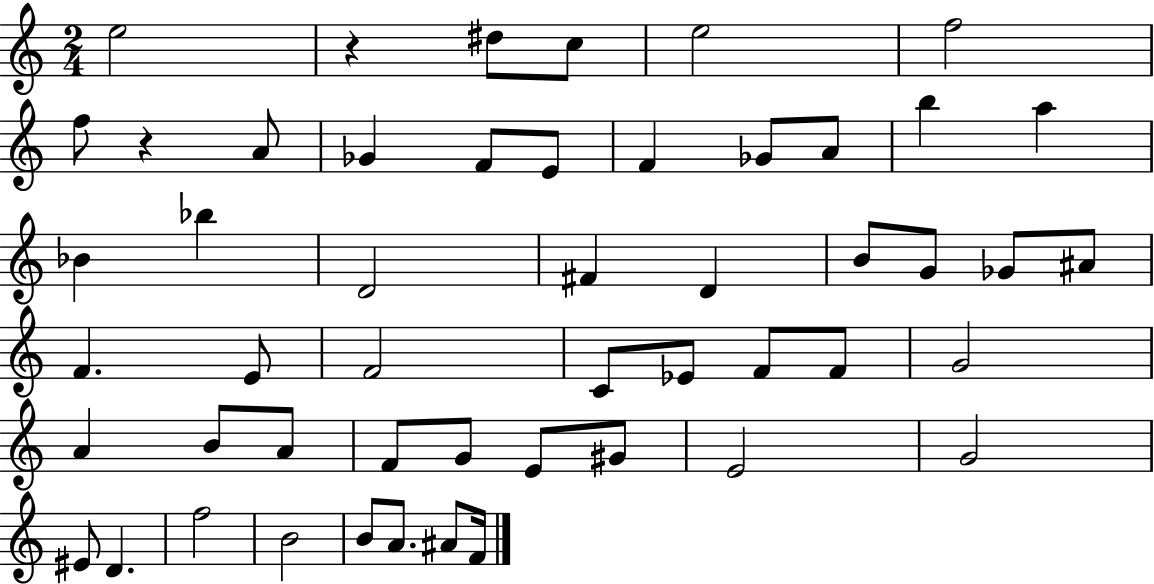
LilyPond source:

{
  \clef treble
  \numericTimeSignature
  \time 2/4
  \key c \major
  e''2 | r4 dis''8 c''8 | e''2 | f''2 | \break f''8 r4 a'8 | ges'4 f'8 e'8 | f'4 ges'8 a'8 | b''4 a''4 | \break bes'4 bes''4 | d'2 | fis'4 d'4 | b'8 g'8 ges'8 ais'8 | \break f'4. e'8 | f'2 | c'8 ees'8 f'8 f'8 | g'2 | \break a'4 b'8 a'8 | f'8 g'8 e'8 gis'8 | e'2 | g'2 | \break eis'8 d'4. | f''2 | b'2 | b'8 a'8. ais'8 f'16 | \break \bar "|."
}